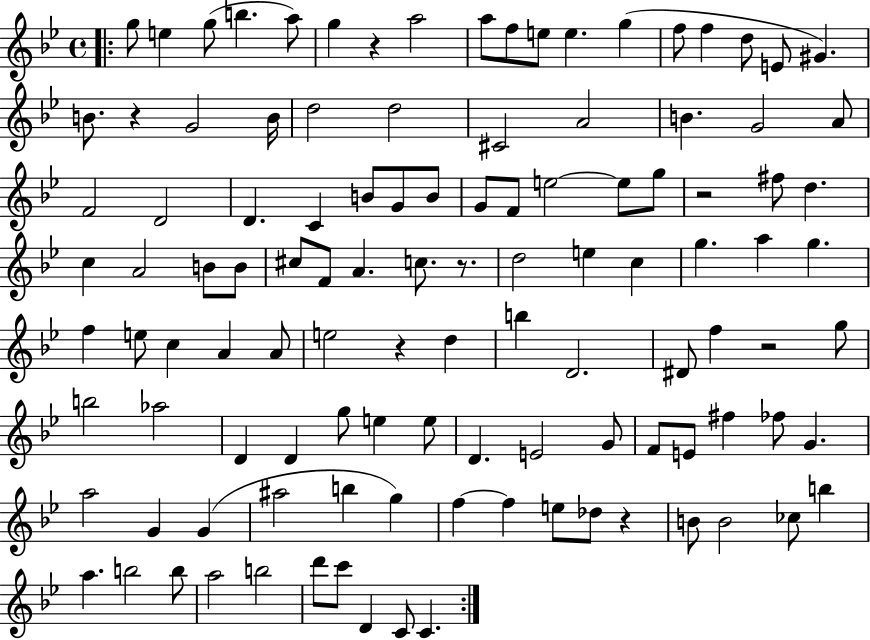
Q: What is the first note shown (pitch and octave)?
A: G5